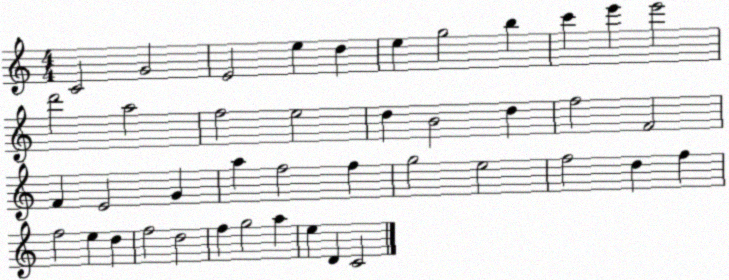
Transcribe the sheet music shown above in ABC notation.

X:1
T:
M:4/4
L:1/8
K:C
C4 G4 | E4 e2 d2 | e2 g4 b2 | c'2 e'2 e'4 |
d'4 a4 | f4 e4 | d2 B4 d2 | f4 F4 |
F2 E4 G2 | a2 f4 f2 | g4 e4 | f4 d2 f2 |
f4 e2 d2 | f4 d4 | f2 g4 a2 | e2 D2 C4 |]